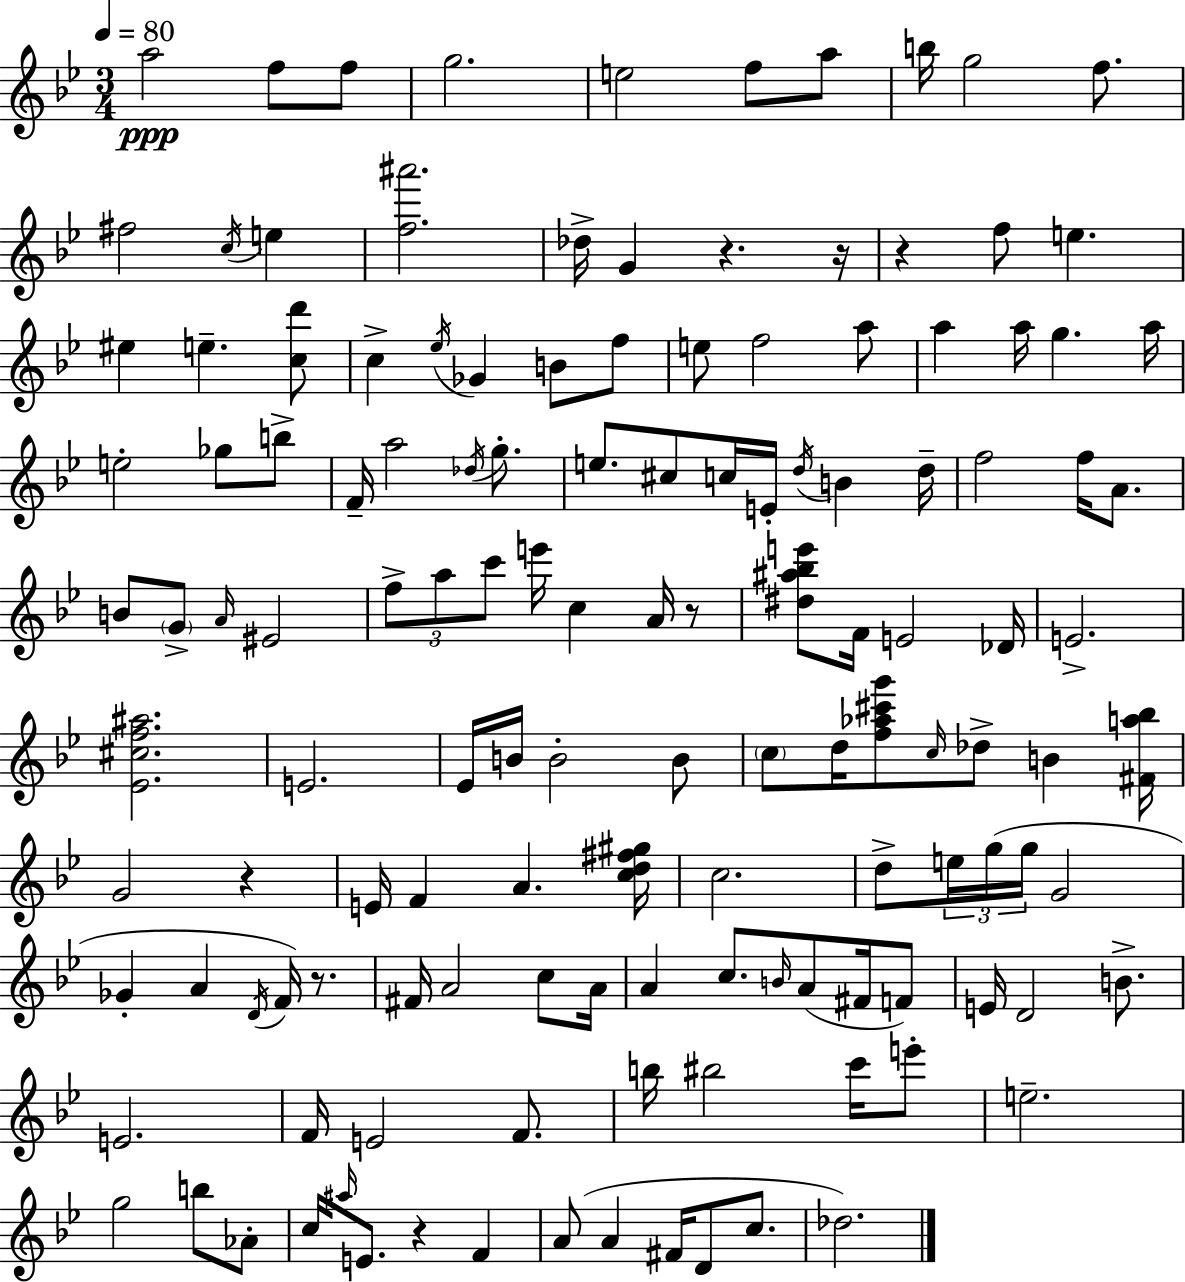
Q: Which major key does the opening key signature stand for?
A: Bb major